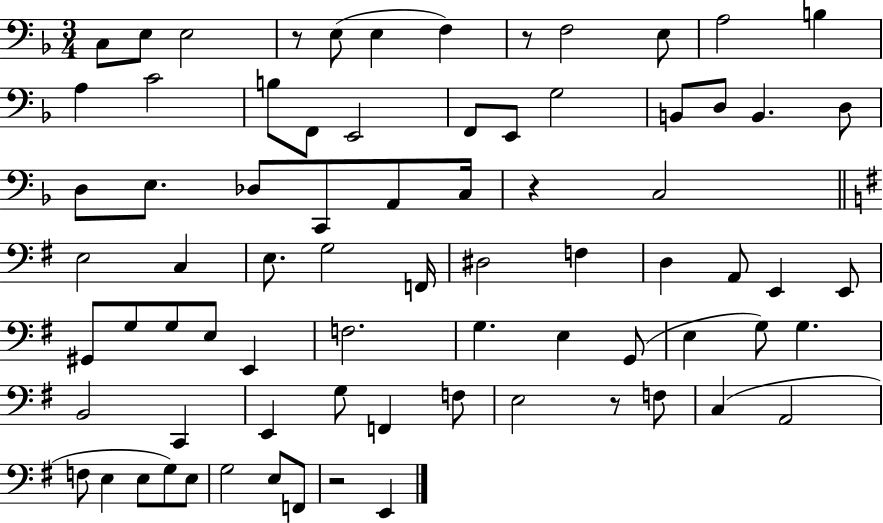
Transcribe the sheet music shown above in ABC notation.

X:1
T:
M:3/4
L:1/8
K:F clef=bass
C, E, E,4 | z (E, E,2 F,2) | z F,4 E, | A,4 =B,2 |
A,2 C4 | =B, F,, E,,4 | F,, E,, G,4 | =B,, D, =B,,3 D, |
D, E,3/2 _D, C,, A,, C,/2 | z2 C,4 ||
K:G clef=bass
E,4 C,2 | E,3/2 G,4 =F,,/2 | ^D,4 =F,2 | D,2 A,, E,,2 E,, |
^G,, =G, =G, E, E,,2 | =F,6 | G,3 E,2 (G,, | E,2 G,) G,3 |
B,,4 C,,2 | E,,2 G, =F,,2 =F, | E,4 z =F, | (C,2 A,,4 |
=F, E,2 E, G,) E, | G,4 E, =F,, | z4 E,,2 |]